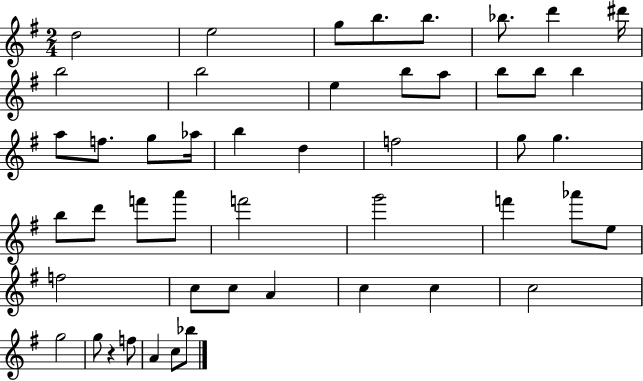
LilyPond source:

{
  \clef treble
  \numericTimeSignature
  \time 2/4
  \key g \major
  d''2 | e''2 | g''8 b''8. b''8. | bes''8. d'''4 dis'''16 | \break b''2 | b''2 | e''4 b''8 a''8 | b''8 b''8 b''4 | \break a''8 f''8. g''8 aes''16 | b''4 d''4 | f''2 | g''8 g''4. | \break b''8 d'''8 f'''8 a'''8 | f'''2 | g'''2 | f'''4 aes'''8 e''8 | \break f''2 | c''8 c''8 a'4 | c''4 c''4 | c''2 | \break g''2 | g''8 r4 f''8 | a'4 c''8 bes''8 | \bar "|."
}